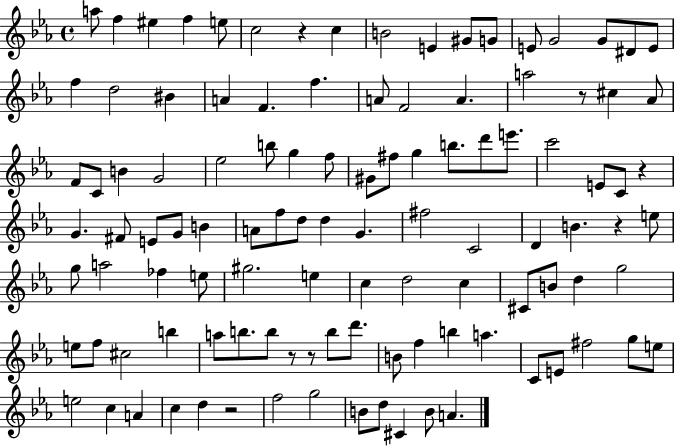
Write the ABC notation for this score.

X:1
T:
M:C
L:1/8
K:Eb
=a f2 ^e2 f2 =e | c4 z2 c2 | =B4 =E2 ^G =G | =E G4 G ^D =E |
f2 d4 ^B2 | =A2 F3 f3 | =A F4 =A3 | =a4 z ^c2 _A |
F C =B2 G4 | e4 =b g2 f | ^G ^f =g2 =b3/2 d' =e'3/2 | c'4 =E C z2 |
G3 ^F =E G =B2 | =A f d d2 G3 | ^f4 C4 | D2 =B3 z2 =e |
g =a4 _f2 =e | ^g6 =e2 | c2 d4 c2 | ^C =B d2 g4 |
=e f ^c4 =b2 | =a =b3/2 =b z z =b d'3/2 | =B f2 =b2 =a3 | C =E ^f4 g =e |
=e4 c2 =A2 | c2 d2 z4 | f4 g4 | =B d ^C2 =B =A3 |]